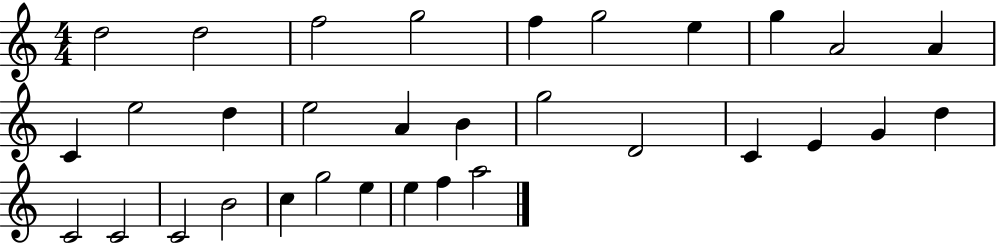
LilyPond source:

{
  \clef treble
  \numericTimeSignature
  \time 4/4
  \key c \major
  d''2 d''2 | f''2 g''2 | f''4 g''2 e''4 | g''4 a'2 a'4 | \break c'4 e''2 d''4 | e''2 a'4 b'4 | g''2 d'2 | c'4 e'4 g'4 d''4 | \break c'2 c'2 | c'2 b'2 | c''4 g''2 e''4 | e''4 f''4 a''2 | \break \bar "|."
}